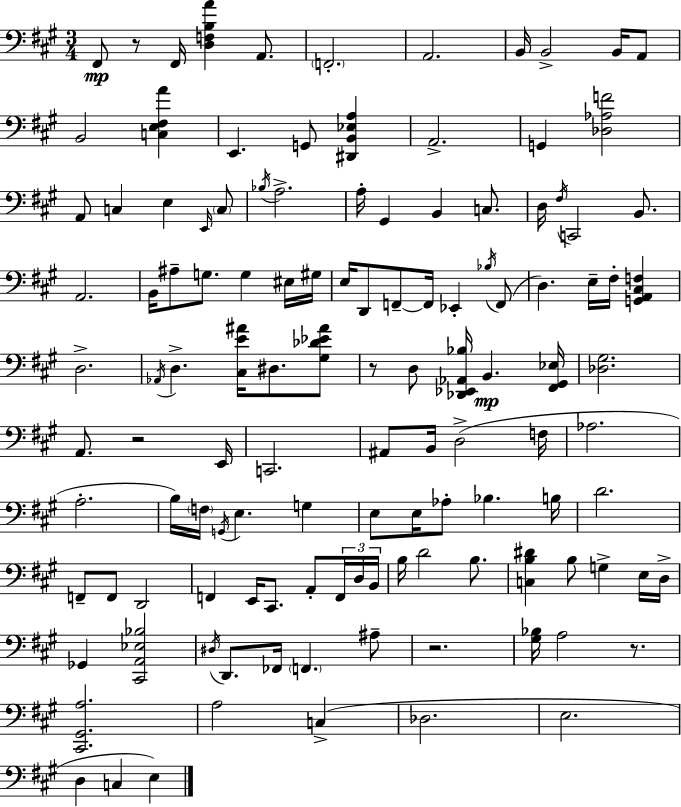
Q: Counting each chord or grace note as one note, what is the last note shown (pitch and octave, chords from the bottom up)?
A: E3